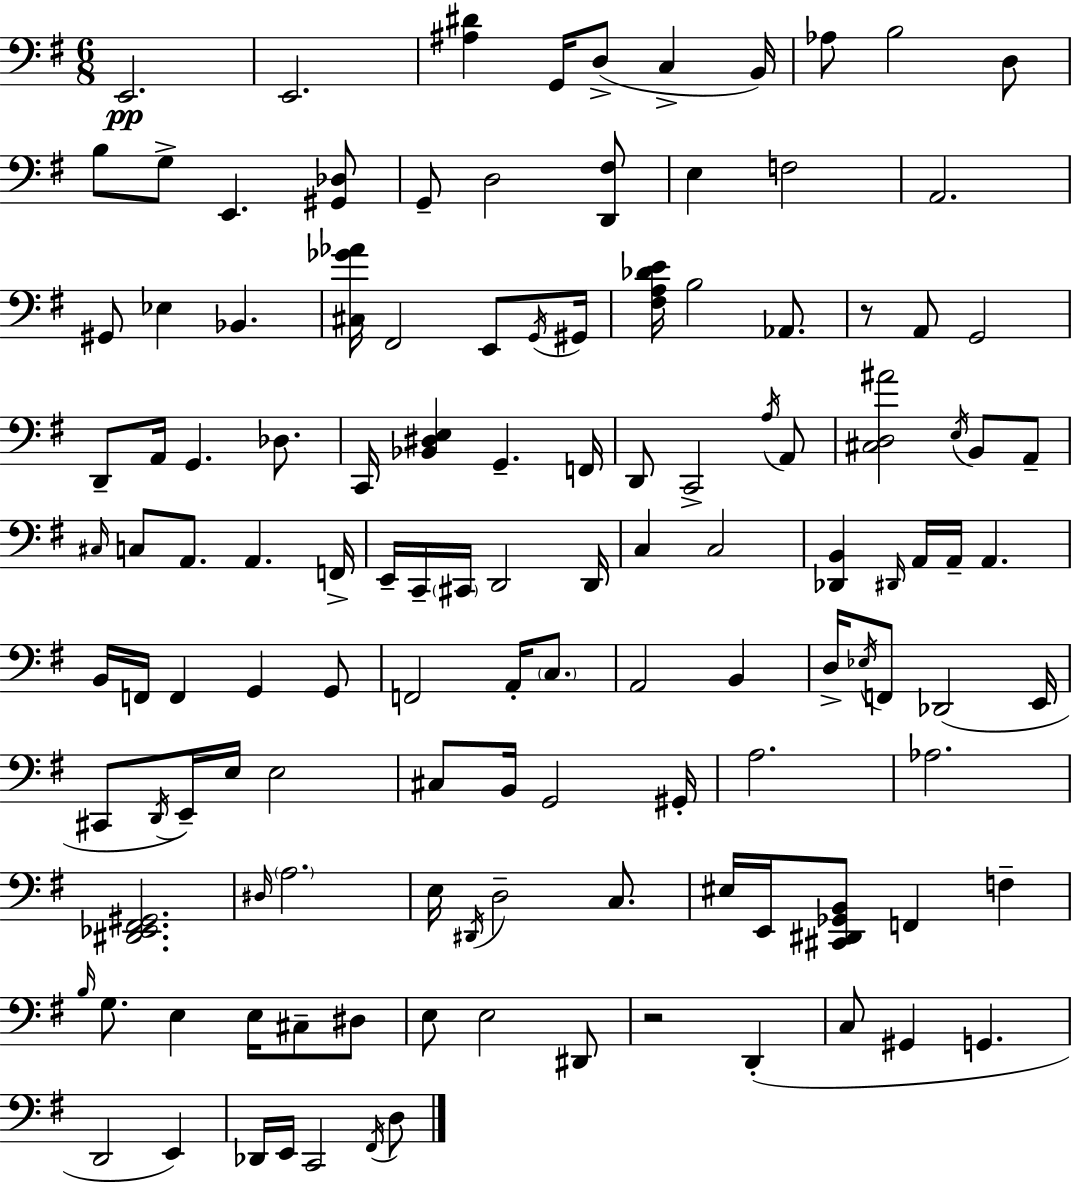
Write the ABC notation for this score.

X:1
T:
M:6/8
L:1/8
K:Em clef=bass
!pp!E,,6 | E,,6 | [^A,^D]2 G,,/2 (!accent!=D, !accent!C,2 B,,/2) | _A, B,4 D, |
B, !accent!G, E,,3 [^G,,_D,] | !tenuto!G,, D,4 [D,,F,] | E,2 =F,4 | A,,6 |
^G,, _E,2 _B,,3 | [^C,_G_A]/2 F,,4 E,, {/=G,,/2} ^G,,/2 | [F,A,_DE]/2 B,4 _A,,3/2 | z A,, G,,4 |
!tenuto!D,, A,,/2 G,,3 _D,3/2 | C,,/2 [_B,,^D,E,]2 !tenuto!G,,3 =F,,/2 | D,, !accent!C,,4 {/A,/2} A,, | [^C,D,^A]4 {/E,/2} B,, !tenuto!=A,, |
{^C,/2} =C, A,,3/2 A,,3 !accent!=F,,/2 | !tenuto!E,,/2 !tenuto!C,,/2 ^C,,/2 D,,4 D,,/2 | C,2 C,4 | [_D,,B,,]2 {^D,,/2} A,,/2 !tenuto!A,,/2 A,,3 |
B,,/2 =F,,/2 =F,,2 G,,2 G,, | =F,,4 .A,,/2 C,3/2 | A,,4 B,,2 | !accent!D,/2 {/_E,/2} =F,, (_D,,4 =E,,/2 |
^C,, {/D,,/2} !tenuto!E,,/2) E,/2 E,4 | ^C, B,,/2 G,,4 .^G,,/2 | A,6 | _A,6 |
[^D,,_E,,F,,^G,,]6 | {^D,/2} A,6 | E,/2 {/^D,,/2} !tenuto!=D,4 C,3/2 | ^E,/2 =E,,/2 [^C,,^D,,_G,,B,,] =F,,2 !tenuto!=F,2 |
{B,/2} G,3/2 E,2 E,/2 !tenuto!^C, ^D, | E, E,4 ^D,, | z4 (.D,,2 | C, ^G,,2 =G,,3 |
D,,4 E,,2) | _D,,/2 E,,/2 C,,4 {/F,,/2} =D, |]